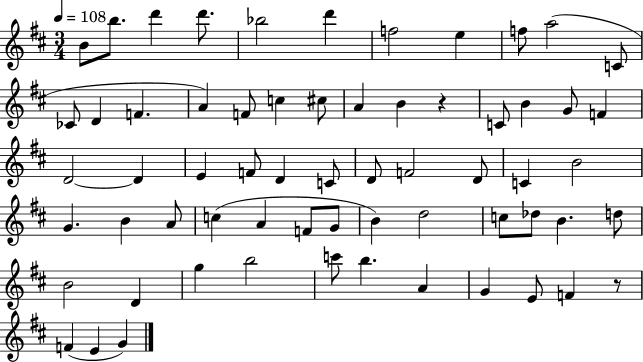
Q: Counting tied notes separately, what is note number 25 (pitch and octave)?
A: D4